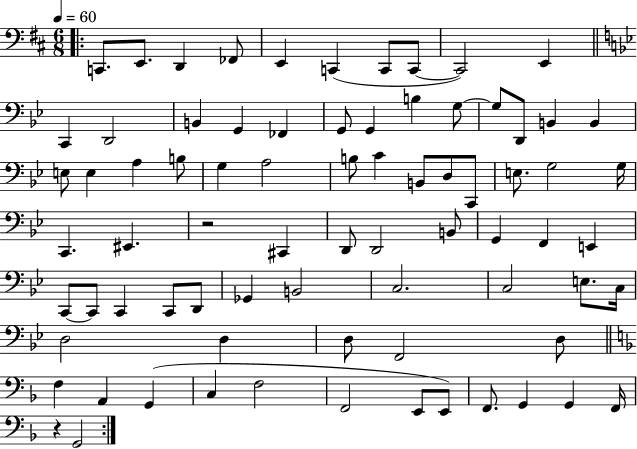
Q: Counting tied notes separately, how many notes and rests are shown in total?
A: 77